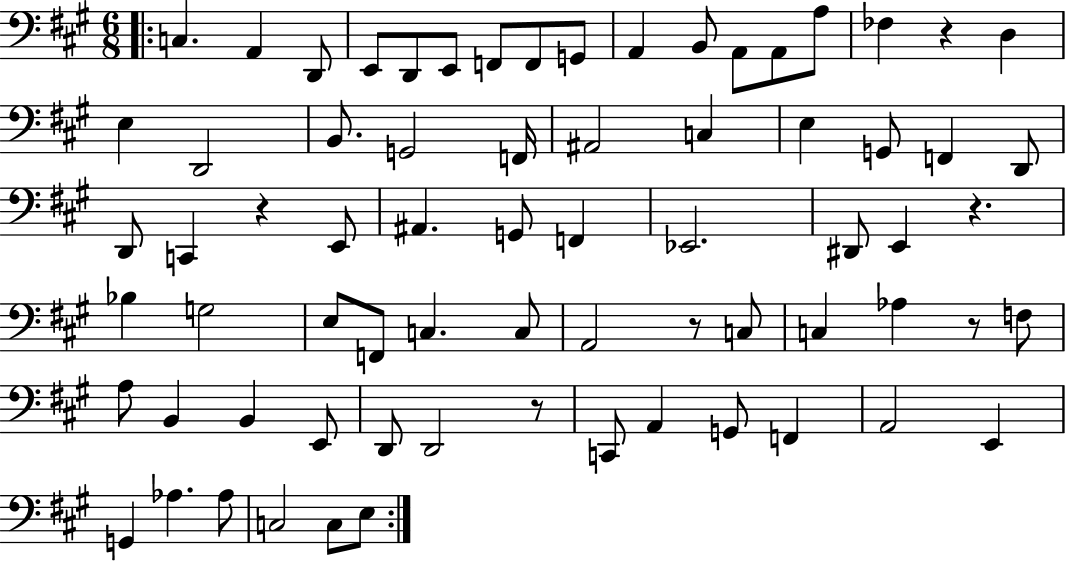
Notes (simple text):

C3/q. A2/q D2/e E2/e D2/e E2/e F2/e F2/e G2/e A2/q B2/e A2/e A2/e A3/e Fb3/q R/q D3/q E3/q D2/h B2/e. G2/h F2/s A#2/h C3/q E3/q G2/e F2/q D2/e D2/e C2/q R/q E2/e A#2/q. G2/e F2/q Eb2/h. D#2/e E2/q R/q. Bb3/q G3/h E3/e F2/e C3/q. C3/e A2/h R/e C3/e C3/q Ab3/q R/e F3/e A3/e B2/q B2/q E2/e D2/e D2/h R/e C2/e A2/q G2/e F2/q A2/h E2/q G2/q Ab3/q. Ab3/e C3/h C3/e E3/e